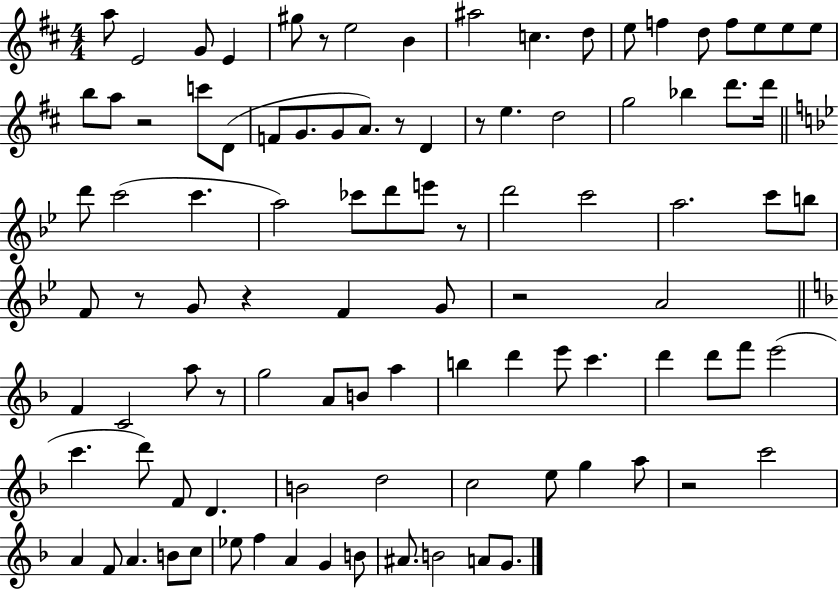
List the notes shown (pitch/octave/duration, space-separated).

A5/e E4/h G4/e E4/q G#5/e R/e E5/h B4/q A#5/h C5/q. D5/e E5/e F5/q D5/e F5/e E5/e E5/e E5/e B5/e A5/e R/h C6/e D4/e F4/e G4/e. G4/e A4/e. R/e D4/q R/e E5/q. D5/h G5/h Bb5/q D6/e. D6/s D6/e C6/h C6/q. A5/h Cb6/e D6/e E6/e R/e D6/h C6/h A5/h. C6/e B5/e F4/e R/e G4/e R/q F4/q G4/e R/h A4/h F4/q C4/h A5/e R/e G5/h A4/e B4/e A5/q B5/q D6/q E6/e C6/q. D6/q D6/e F6/e E6/h C6/q. D6/e F4/e D4/q. B4/h D5/h C5/h E5/e G5/q A5/e R/h C6/h A4/q F4/e A4/q. B4/e C5/e Eb5/e F5/q A4/q G4/q B4/e A#4/e. B4/h A4/e G4/e.